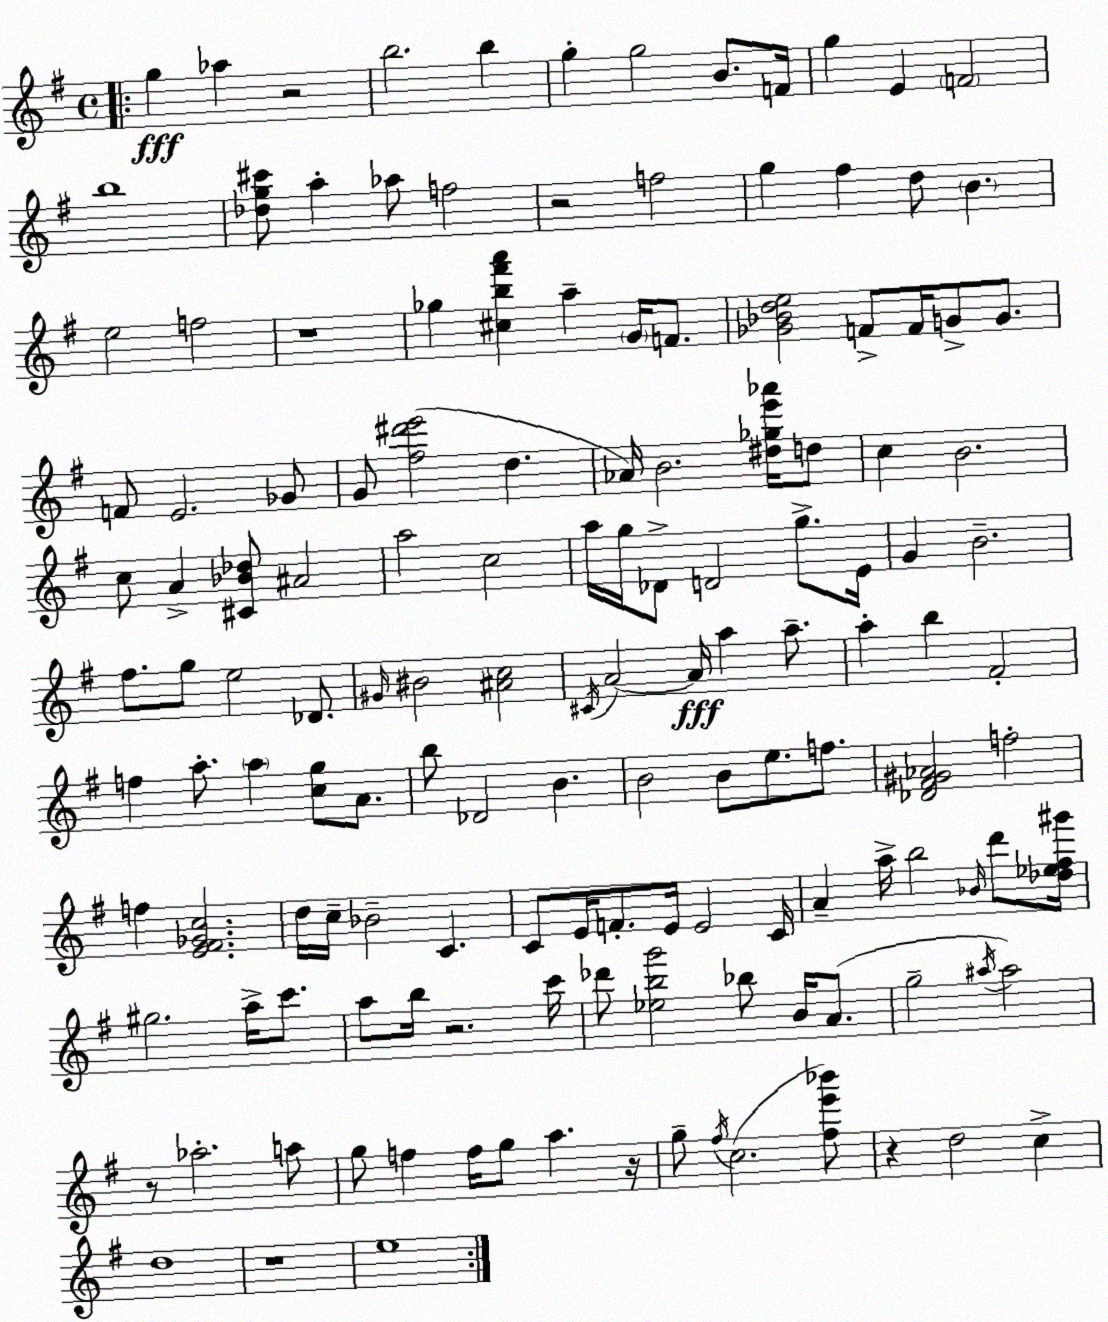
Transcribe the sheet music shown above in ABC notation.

X:1
T:
M:C
L:1/8
K:G
|: !fff!g2 _a2 z4 | b6 b2 | .g2 g4 B3/2 =F/2 | g2 E2 =F4 |
b8 | [_dg^c'] .a2 _a =f4 | z4 =f4 | g2 f2 d B3 |
e4 =f4 | z8 | _g2 [^cbf'a']2 !tenuto!a2 =G/2 =F3/2 | [_G_Bde]4 !accent!=F =F/2 !accent!=G =G3/2 |
=F E6 _G | G ([f^d'e']4 =d3 | _A/2) B6 [^d_ge'_a']/2 =d | c2 B6 |
c !accent!A2 [^C_B_d] ^A4 | a4 c4 | a/2 g/2 !accent!_D =D4 !accent!g3/2 E/2 | G2 !tenuto!B6 |
f3/2 g e4 _D3/2 | {^G/2} ^B4 [^Ac]4 | {/^C/2} A4- !fff!A/2 a2 !tenuto!a3/2 | .a2 b2 .F4 |
=f2 .a3/2 a2 [cg] A3/2 | b _D4 B3 | B4 B e3/2 =f3/2 | [_DF^G_A]4 .=f4 |
=f2 [E^F_Gc]6 | d/2 !tenuto!c/2 !tenuto!_B4 C3 | C E/2 .=F3/2 E/2 E4 C/2 | !tenuto!A2 !accent!a/2 b4 {_B/2} d' [_d_ef^g']/2 |
^g6 !accent!a/2 c'3/2 | a b/2 z6 c'/2 | _d' [_ebg']4 _b =B/2 (A3/2 | !tenuto!g4 {/^a/2} ^a4) |
z ._a6 =a | g =f2 =f/2 g a3 z/2 | !tenuto!g {/f/2} (c6 [fe'_b']) | z2 d4 !accent!c2 |
d8 | z8 | e8 :|